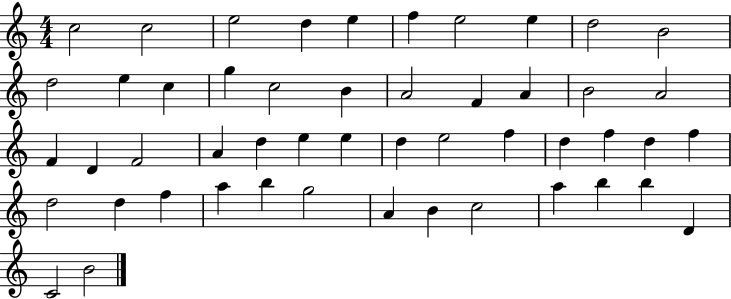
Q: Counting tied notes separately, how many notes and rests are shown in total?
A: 50